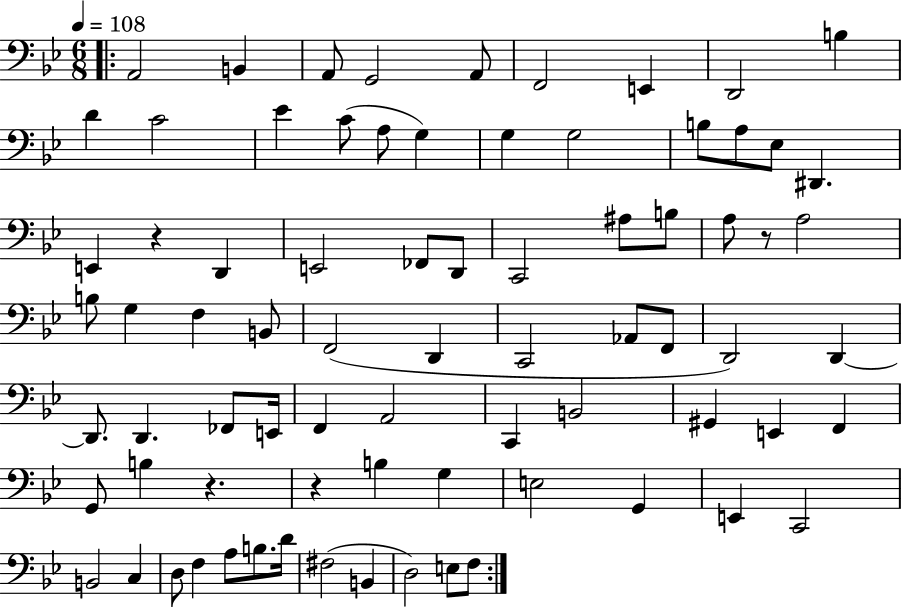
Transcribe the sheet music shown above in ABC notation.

X:1
T:
M:6/8
L:1/8
Q:1/4=108
K:Bb clef=bass
|: A,,4 =B,,2 | A,, G,,4 A,, | F,,4 =E,,2 | D,,4 =B,2 |
D2 C4 | E2 (C A, G,2) | G,2 G,4 | =B, A, E, ^D,,3 |
=E,,2 z2 D,,2 | =E,,4 _F,, D,, | C,,4 ^A, =B, | A, z A,4 |
=B, G,2 F,2 =B,, | (F,,4 D,,2 | C,,4 _A,, F,, | D,,4) D,,2- |
D,,3/2 D,,3 _F,, =E,,/2 | F,,2 A,,4 | C,,2 =B,,4 | ^G,,2 =E,,2 F,,2 |
G,, =B,2 z3 | z2 =B,2 G,2 | =E,4 G,,2 | =E,,2 C,,4 |
=B,,4 C,2 | D, F,2 A, =B,3/2 D/2 | (^F,4 =B,,2 | D,4) =E, F, :|